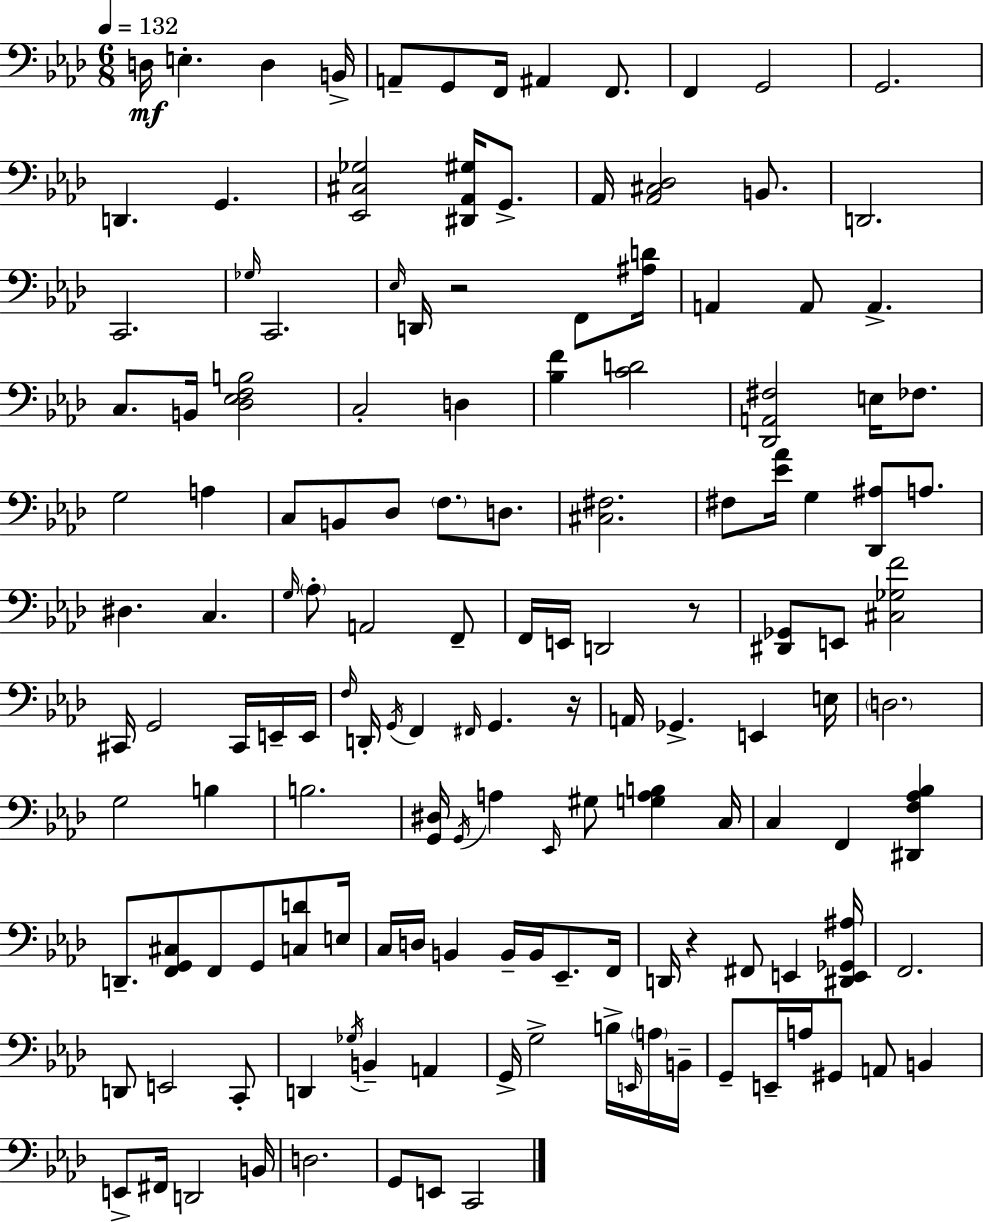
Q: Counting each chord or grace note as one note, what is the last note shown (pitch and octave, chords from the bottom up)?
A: C2